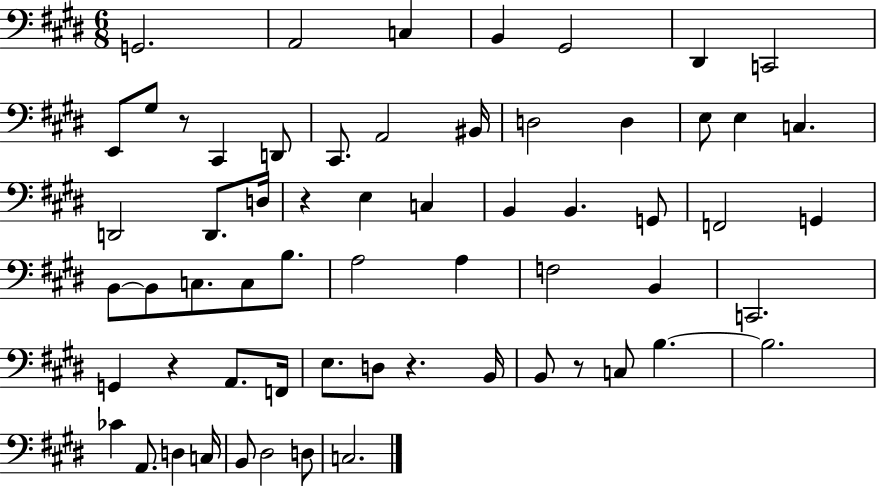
{
  \clef bass
  \numericTimeSignature
  \time 6/8
  \key e \major
  g,2. | a,2 c4 | b,4 gis,2 | dis,4 c,2 | \break e,8 gis8 r8 cis,4 d,8 | cis,8. a,2 bis,16 | d2 d4 | e8 e4 c4. | \break d,2 d,8. d16 | r4 e4 c4 | b,4 b,4. g,8 | f,2 g,4 | \break b,8~ b,8 c8. c8 b8. | a2 a4 | f2 b,4 | c,2. | \break g,4 r4 a,8. f,16 | e8. d8 r4. b,16 | b,8 r8 c8 b4.~ | b2. | \break ces'4 a,8. d4 c16 | b,8 dis2 d8 | c2. | \bar "|."
}